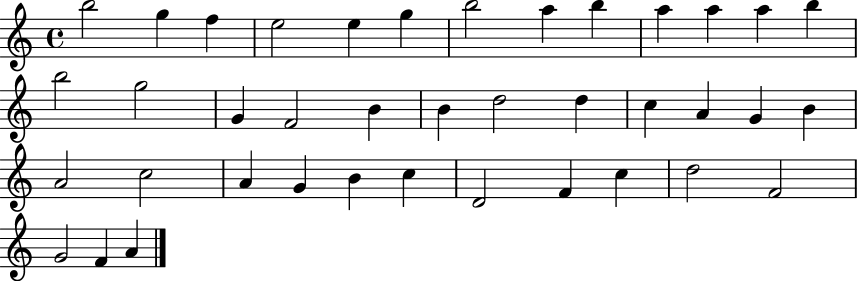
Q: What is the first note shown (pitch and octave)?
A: B5